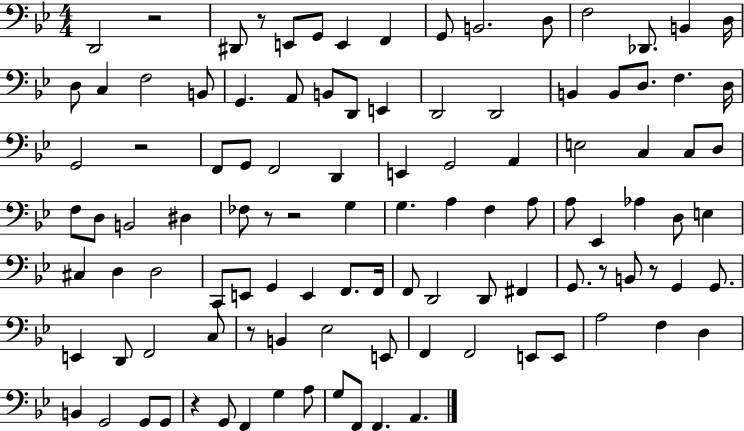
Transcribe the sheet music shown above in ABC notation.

X:1
T:
M:4/4
L:1/8
K:Bb clef=bass
D,,4 z4 | ^D,, z =E,, G,, =E,,2 F,,2 | G,, =B,,6 D, | F,4 _D,,3/2 =B,,2 =D,/2 |
D, C,2 F,4 =B,, | G,,3 A,, =B,, D,, =E,,2 | D,,4 D,,4 | =B,,2 =B,, D,3/2 F,3 D,/2 |
G,,4 z4 | F,, G,, F,,4 D,,2 | =E,,2 G,,4 A,,2 | =E,4 C,2 C, D, |
F, D, =B,,4 ^D,2 | _F, z z4 G,2 | G,3 A,2 F,2 A, | A, E,,2 _A,2 D, =E,2 |
^C,2 D,2 D,4 | C,, =E,, G,,2 =E,,2 F,,3/2 F,,/2 | F,, D,,4 D,, ^F,,2 | G,,3/2 z =B,, z G,,2 G,,3/2 |
=E,,2 D,, F,,4 C, | z =B,,2 E,4 =E,, | F,,2 F,,4 =E,, =E,, | A,4 F,2 D,2 |
=B,,2 G,,4 G,, G,, | z2 G,, F,,2 G,2 A, | G, F,, F,,3 A,,3 |]